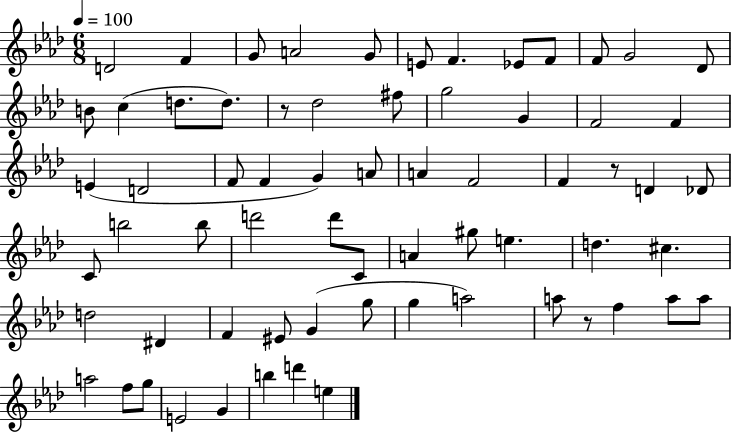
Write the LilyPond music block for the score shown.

{
  \clef treble
  \numericTimeSignature
  \time 6/8
  \key aes \major
  \tempo 4 = 100
  d'2 f'4 | g'8 a'2 g'8 | e'8 f'4. ees'8 f'8 | f'8 g'2 des'8 | \break b'8 c''4( d''8. d''8.) | r8 des''2 fis''8 | g''2 g'4 | f'2 f'4 | \break e'4( d'2 | f'8 f'4 g'4) a'8 | a'4 f'2 | f'4 r8 d'4 des'8 | \break c'8 b''2 b''8 | d'''2 d'''8 c'8 | a'4 gis''8 e''4. | d''4. cis''4. | \break d''2 dis'4 | f'4 eis'8 g'4( g''8 | g''4 a''2) | a''8 r8 f''4 a''8 a''8 | \break a''2 f''8 g''8 | e'2 g'4 | b''4 d'''4 e''4 | \bar "|."
}